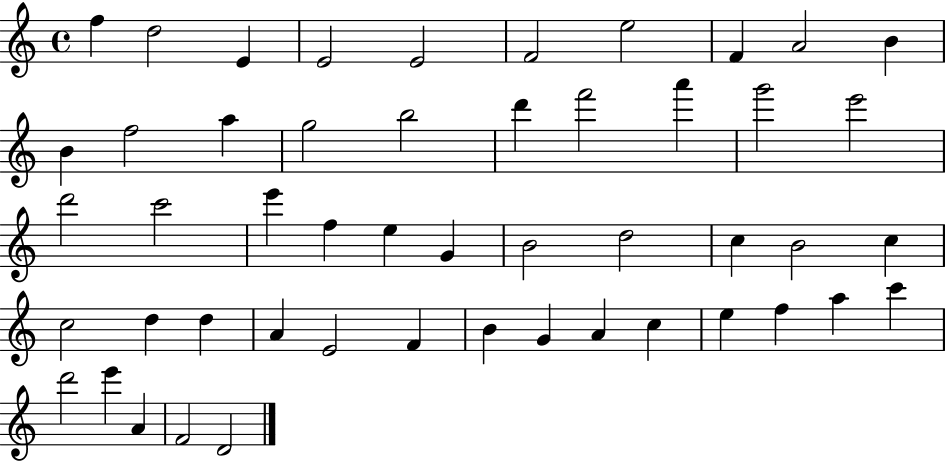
F5/q D5/h E4/q E4/h E4/h F4/h E5/h F4/q A4/h B4/q B4/q F5/h A5/q G5/h B5/h D6/q F6/h A6/q G6/h E6/h D6/h C6/h E6/q F5/q E5/q G4/q B4/h D5/h C5/q B4/h C5/q C5/h D5/q D5/q A4/q E4/h F4/q B4/q G4/q A4/q C5/q E5/q F5/q A5/q C6/q D6/h E6/q A4/q F4/h D4/h